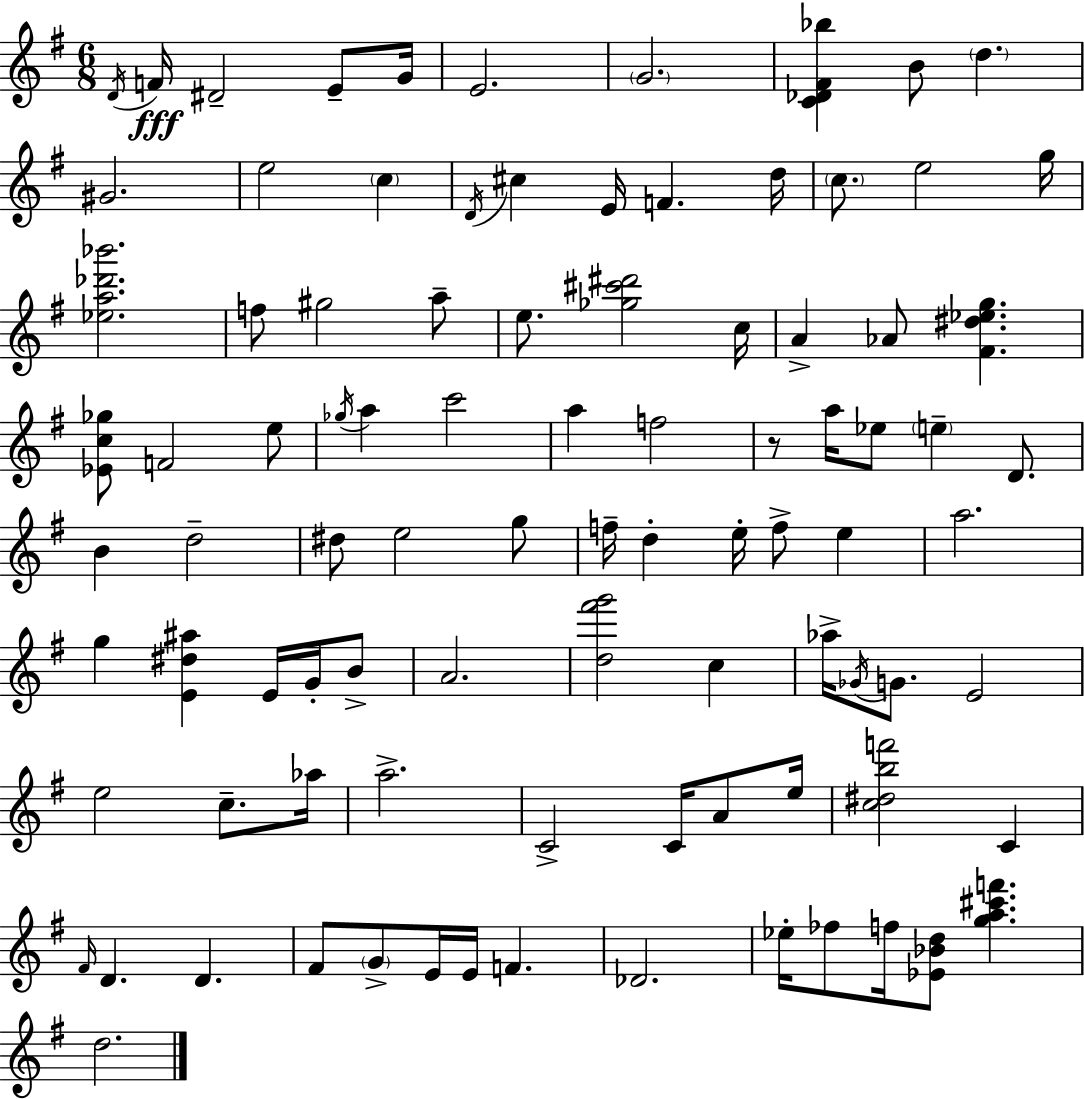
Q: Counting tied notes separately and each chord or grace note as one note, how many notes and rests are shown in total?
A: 92